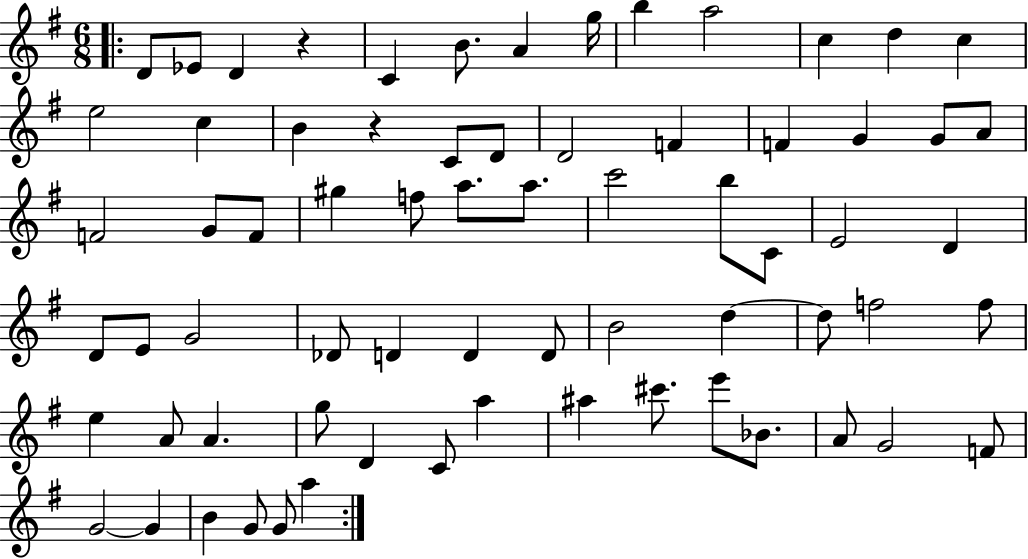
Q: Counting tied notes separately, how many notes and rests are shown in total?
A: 69